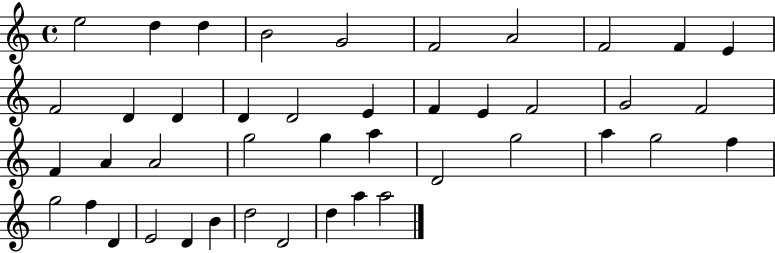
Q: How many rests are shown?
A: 0